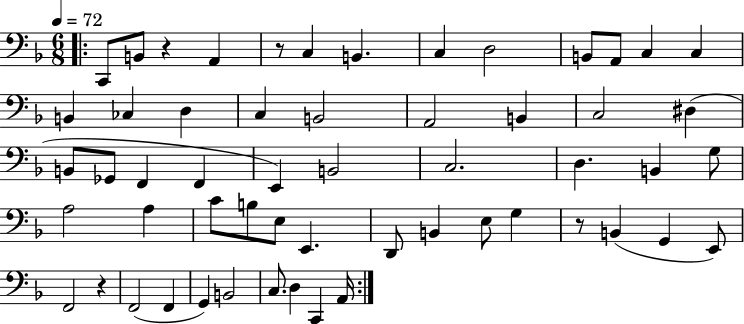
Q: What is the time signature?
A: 6/8